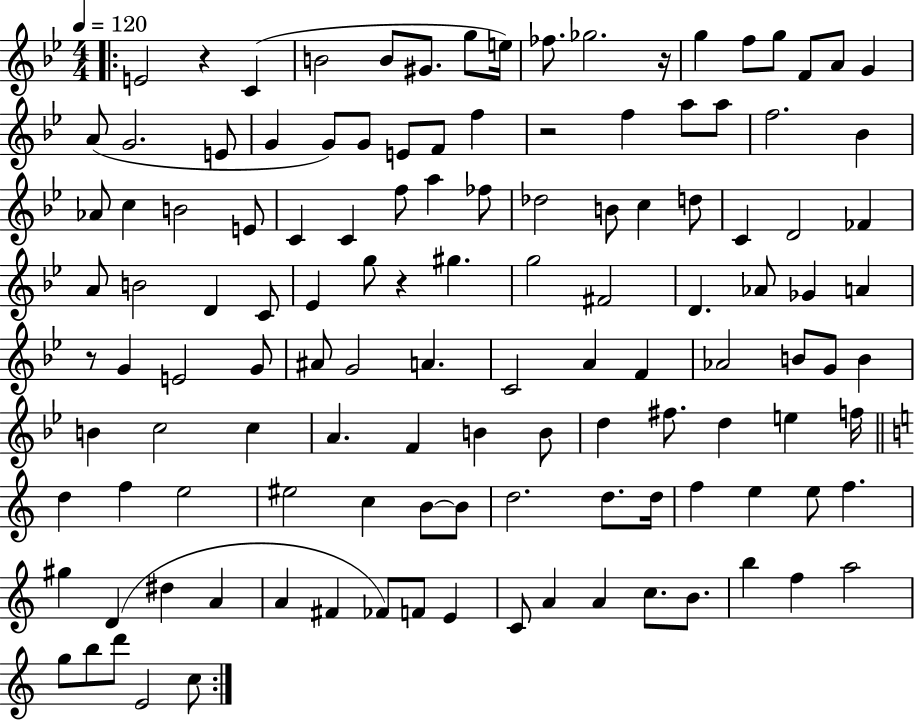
E4/h R/q C4/q B4/h B4/e G#4/e. G5/e E5/s Fb5/e. Gb5/h. R/s G5/q F5/e G5/e F4/e A4/e G4/q A4/e G4/h. E4/e G4/q G4/e G4/e E4/e F4/e F5/q R/h F5/q A5/e A5/e F5/h. Bb4/q Ab4/e C5/q B4/h E4/e C4/q C4/q F5/e A5/q Fb5/e Db5/h B4/e C5/q D5/e C4/q D4/h Fb4/q A4/e B4/h D4/q C4/e Eb4/q G5/e R/q G#5/q. G5/h F#4/h D4/q. Ab4/e Gb4/q A4/q R/e G4/q E4/h G4/e A#4/e G4/h A4/q. C4/h A4/q F4/q Ab4/h B4/e G4/e B4/q B4/q C5/h C5/q A4/q. F4/q B4/q B4/e D5/q F#5/e. D5/q E5/q F5/s D5/q F5/q E5/h E#5/h C5/q B4/e B4/e D5/h. D5/e. D5/s F5/q E5/q E5/e F5/q. G#5/q D4/q D#5/q A4/q A4/q F#4/q Fb4/e F4/e E4/q C4/e A4/q A4/q C5/e. B4/e. B5/q F5/q A5/h G5/e B5/e D6/e E4/h C5/e